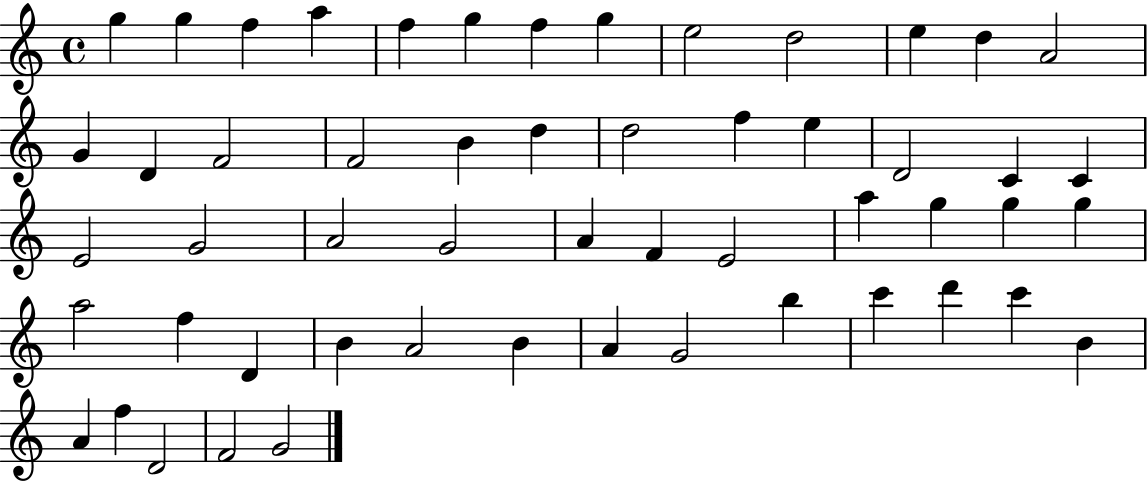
{
  \clef treble
  \time 4/4
  \defaultTimeSignature
  \key c \major
  g''4 g''4 f''4 a''4 | f''4 g''4 f''4 g''4 | e''2 d''2 | e''4 d''4 a'2 | \break g'4 d'4 f'2 | f'2 b'4 d''4 | d''2 f''4 e''4 | d'2 c'4 c'4 | \break e'2 g'2 | a'2 g'2 | a'4 f'4 e'2 | a''4 g''4 g''4 g''4 | \break a''2 f''4 d'4 | b'4 a'2 b'4 | a'4 g'2 b''4 | c'''4 d'''4 c'''4 b'4 | \break a'4 f''4 d'2 | f'2 g'2 | \bar "|."
}